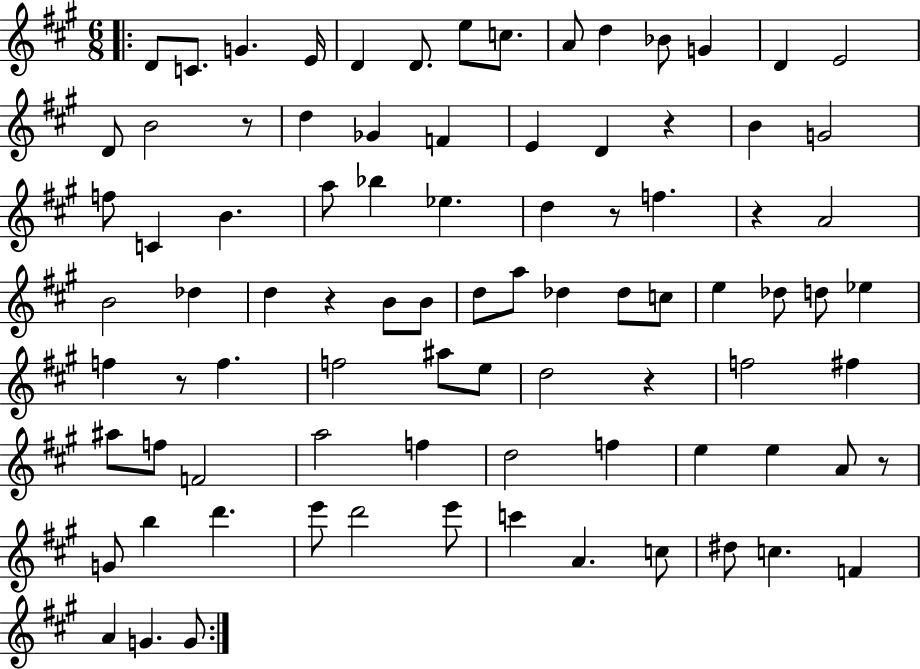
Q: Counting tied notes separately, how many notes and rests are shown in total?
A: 87